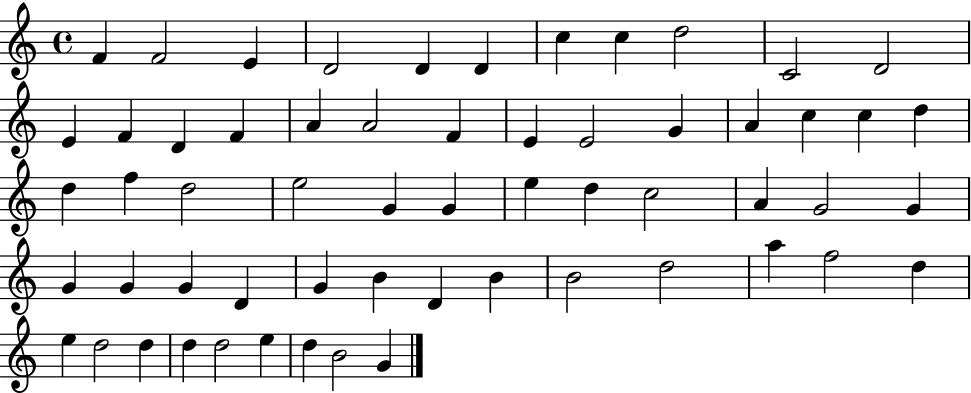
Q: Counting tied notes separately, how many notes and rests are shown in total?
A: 59